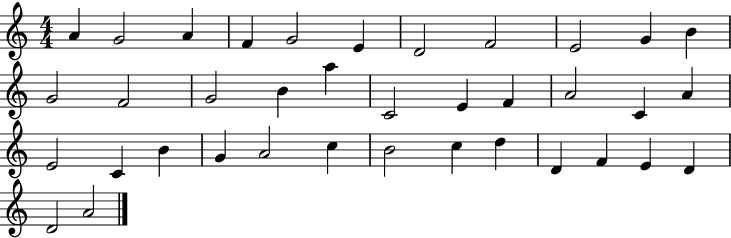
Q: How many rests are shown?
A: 0